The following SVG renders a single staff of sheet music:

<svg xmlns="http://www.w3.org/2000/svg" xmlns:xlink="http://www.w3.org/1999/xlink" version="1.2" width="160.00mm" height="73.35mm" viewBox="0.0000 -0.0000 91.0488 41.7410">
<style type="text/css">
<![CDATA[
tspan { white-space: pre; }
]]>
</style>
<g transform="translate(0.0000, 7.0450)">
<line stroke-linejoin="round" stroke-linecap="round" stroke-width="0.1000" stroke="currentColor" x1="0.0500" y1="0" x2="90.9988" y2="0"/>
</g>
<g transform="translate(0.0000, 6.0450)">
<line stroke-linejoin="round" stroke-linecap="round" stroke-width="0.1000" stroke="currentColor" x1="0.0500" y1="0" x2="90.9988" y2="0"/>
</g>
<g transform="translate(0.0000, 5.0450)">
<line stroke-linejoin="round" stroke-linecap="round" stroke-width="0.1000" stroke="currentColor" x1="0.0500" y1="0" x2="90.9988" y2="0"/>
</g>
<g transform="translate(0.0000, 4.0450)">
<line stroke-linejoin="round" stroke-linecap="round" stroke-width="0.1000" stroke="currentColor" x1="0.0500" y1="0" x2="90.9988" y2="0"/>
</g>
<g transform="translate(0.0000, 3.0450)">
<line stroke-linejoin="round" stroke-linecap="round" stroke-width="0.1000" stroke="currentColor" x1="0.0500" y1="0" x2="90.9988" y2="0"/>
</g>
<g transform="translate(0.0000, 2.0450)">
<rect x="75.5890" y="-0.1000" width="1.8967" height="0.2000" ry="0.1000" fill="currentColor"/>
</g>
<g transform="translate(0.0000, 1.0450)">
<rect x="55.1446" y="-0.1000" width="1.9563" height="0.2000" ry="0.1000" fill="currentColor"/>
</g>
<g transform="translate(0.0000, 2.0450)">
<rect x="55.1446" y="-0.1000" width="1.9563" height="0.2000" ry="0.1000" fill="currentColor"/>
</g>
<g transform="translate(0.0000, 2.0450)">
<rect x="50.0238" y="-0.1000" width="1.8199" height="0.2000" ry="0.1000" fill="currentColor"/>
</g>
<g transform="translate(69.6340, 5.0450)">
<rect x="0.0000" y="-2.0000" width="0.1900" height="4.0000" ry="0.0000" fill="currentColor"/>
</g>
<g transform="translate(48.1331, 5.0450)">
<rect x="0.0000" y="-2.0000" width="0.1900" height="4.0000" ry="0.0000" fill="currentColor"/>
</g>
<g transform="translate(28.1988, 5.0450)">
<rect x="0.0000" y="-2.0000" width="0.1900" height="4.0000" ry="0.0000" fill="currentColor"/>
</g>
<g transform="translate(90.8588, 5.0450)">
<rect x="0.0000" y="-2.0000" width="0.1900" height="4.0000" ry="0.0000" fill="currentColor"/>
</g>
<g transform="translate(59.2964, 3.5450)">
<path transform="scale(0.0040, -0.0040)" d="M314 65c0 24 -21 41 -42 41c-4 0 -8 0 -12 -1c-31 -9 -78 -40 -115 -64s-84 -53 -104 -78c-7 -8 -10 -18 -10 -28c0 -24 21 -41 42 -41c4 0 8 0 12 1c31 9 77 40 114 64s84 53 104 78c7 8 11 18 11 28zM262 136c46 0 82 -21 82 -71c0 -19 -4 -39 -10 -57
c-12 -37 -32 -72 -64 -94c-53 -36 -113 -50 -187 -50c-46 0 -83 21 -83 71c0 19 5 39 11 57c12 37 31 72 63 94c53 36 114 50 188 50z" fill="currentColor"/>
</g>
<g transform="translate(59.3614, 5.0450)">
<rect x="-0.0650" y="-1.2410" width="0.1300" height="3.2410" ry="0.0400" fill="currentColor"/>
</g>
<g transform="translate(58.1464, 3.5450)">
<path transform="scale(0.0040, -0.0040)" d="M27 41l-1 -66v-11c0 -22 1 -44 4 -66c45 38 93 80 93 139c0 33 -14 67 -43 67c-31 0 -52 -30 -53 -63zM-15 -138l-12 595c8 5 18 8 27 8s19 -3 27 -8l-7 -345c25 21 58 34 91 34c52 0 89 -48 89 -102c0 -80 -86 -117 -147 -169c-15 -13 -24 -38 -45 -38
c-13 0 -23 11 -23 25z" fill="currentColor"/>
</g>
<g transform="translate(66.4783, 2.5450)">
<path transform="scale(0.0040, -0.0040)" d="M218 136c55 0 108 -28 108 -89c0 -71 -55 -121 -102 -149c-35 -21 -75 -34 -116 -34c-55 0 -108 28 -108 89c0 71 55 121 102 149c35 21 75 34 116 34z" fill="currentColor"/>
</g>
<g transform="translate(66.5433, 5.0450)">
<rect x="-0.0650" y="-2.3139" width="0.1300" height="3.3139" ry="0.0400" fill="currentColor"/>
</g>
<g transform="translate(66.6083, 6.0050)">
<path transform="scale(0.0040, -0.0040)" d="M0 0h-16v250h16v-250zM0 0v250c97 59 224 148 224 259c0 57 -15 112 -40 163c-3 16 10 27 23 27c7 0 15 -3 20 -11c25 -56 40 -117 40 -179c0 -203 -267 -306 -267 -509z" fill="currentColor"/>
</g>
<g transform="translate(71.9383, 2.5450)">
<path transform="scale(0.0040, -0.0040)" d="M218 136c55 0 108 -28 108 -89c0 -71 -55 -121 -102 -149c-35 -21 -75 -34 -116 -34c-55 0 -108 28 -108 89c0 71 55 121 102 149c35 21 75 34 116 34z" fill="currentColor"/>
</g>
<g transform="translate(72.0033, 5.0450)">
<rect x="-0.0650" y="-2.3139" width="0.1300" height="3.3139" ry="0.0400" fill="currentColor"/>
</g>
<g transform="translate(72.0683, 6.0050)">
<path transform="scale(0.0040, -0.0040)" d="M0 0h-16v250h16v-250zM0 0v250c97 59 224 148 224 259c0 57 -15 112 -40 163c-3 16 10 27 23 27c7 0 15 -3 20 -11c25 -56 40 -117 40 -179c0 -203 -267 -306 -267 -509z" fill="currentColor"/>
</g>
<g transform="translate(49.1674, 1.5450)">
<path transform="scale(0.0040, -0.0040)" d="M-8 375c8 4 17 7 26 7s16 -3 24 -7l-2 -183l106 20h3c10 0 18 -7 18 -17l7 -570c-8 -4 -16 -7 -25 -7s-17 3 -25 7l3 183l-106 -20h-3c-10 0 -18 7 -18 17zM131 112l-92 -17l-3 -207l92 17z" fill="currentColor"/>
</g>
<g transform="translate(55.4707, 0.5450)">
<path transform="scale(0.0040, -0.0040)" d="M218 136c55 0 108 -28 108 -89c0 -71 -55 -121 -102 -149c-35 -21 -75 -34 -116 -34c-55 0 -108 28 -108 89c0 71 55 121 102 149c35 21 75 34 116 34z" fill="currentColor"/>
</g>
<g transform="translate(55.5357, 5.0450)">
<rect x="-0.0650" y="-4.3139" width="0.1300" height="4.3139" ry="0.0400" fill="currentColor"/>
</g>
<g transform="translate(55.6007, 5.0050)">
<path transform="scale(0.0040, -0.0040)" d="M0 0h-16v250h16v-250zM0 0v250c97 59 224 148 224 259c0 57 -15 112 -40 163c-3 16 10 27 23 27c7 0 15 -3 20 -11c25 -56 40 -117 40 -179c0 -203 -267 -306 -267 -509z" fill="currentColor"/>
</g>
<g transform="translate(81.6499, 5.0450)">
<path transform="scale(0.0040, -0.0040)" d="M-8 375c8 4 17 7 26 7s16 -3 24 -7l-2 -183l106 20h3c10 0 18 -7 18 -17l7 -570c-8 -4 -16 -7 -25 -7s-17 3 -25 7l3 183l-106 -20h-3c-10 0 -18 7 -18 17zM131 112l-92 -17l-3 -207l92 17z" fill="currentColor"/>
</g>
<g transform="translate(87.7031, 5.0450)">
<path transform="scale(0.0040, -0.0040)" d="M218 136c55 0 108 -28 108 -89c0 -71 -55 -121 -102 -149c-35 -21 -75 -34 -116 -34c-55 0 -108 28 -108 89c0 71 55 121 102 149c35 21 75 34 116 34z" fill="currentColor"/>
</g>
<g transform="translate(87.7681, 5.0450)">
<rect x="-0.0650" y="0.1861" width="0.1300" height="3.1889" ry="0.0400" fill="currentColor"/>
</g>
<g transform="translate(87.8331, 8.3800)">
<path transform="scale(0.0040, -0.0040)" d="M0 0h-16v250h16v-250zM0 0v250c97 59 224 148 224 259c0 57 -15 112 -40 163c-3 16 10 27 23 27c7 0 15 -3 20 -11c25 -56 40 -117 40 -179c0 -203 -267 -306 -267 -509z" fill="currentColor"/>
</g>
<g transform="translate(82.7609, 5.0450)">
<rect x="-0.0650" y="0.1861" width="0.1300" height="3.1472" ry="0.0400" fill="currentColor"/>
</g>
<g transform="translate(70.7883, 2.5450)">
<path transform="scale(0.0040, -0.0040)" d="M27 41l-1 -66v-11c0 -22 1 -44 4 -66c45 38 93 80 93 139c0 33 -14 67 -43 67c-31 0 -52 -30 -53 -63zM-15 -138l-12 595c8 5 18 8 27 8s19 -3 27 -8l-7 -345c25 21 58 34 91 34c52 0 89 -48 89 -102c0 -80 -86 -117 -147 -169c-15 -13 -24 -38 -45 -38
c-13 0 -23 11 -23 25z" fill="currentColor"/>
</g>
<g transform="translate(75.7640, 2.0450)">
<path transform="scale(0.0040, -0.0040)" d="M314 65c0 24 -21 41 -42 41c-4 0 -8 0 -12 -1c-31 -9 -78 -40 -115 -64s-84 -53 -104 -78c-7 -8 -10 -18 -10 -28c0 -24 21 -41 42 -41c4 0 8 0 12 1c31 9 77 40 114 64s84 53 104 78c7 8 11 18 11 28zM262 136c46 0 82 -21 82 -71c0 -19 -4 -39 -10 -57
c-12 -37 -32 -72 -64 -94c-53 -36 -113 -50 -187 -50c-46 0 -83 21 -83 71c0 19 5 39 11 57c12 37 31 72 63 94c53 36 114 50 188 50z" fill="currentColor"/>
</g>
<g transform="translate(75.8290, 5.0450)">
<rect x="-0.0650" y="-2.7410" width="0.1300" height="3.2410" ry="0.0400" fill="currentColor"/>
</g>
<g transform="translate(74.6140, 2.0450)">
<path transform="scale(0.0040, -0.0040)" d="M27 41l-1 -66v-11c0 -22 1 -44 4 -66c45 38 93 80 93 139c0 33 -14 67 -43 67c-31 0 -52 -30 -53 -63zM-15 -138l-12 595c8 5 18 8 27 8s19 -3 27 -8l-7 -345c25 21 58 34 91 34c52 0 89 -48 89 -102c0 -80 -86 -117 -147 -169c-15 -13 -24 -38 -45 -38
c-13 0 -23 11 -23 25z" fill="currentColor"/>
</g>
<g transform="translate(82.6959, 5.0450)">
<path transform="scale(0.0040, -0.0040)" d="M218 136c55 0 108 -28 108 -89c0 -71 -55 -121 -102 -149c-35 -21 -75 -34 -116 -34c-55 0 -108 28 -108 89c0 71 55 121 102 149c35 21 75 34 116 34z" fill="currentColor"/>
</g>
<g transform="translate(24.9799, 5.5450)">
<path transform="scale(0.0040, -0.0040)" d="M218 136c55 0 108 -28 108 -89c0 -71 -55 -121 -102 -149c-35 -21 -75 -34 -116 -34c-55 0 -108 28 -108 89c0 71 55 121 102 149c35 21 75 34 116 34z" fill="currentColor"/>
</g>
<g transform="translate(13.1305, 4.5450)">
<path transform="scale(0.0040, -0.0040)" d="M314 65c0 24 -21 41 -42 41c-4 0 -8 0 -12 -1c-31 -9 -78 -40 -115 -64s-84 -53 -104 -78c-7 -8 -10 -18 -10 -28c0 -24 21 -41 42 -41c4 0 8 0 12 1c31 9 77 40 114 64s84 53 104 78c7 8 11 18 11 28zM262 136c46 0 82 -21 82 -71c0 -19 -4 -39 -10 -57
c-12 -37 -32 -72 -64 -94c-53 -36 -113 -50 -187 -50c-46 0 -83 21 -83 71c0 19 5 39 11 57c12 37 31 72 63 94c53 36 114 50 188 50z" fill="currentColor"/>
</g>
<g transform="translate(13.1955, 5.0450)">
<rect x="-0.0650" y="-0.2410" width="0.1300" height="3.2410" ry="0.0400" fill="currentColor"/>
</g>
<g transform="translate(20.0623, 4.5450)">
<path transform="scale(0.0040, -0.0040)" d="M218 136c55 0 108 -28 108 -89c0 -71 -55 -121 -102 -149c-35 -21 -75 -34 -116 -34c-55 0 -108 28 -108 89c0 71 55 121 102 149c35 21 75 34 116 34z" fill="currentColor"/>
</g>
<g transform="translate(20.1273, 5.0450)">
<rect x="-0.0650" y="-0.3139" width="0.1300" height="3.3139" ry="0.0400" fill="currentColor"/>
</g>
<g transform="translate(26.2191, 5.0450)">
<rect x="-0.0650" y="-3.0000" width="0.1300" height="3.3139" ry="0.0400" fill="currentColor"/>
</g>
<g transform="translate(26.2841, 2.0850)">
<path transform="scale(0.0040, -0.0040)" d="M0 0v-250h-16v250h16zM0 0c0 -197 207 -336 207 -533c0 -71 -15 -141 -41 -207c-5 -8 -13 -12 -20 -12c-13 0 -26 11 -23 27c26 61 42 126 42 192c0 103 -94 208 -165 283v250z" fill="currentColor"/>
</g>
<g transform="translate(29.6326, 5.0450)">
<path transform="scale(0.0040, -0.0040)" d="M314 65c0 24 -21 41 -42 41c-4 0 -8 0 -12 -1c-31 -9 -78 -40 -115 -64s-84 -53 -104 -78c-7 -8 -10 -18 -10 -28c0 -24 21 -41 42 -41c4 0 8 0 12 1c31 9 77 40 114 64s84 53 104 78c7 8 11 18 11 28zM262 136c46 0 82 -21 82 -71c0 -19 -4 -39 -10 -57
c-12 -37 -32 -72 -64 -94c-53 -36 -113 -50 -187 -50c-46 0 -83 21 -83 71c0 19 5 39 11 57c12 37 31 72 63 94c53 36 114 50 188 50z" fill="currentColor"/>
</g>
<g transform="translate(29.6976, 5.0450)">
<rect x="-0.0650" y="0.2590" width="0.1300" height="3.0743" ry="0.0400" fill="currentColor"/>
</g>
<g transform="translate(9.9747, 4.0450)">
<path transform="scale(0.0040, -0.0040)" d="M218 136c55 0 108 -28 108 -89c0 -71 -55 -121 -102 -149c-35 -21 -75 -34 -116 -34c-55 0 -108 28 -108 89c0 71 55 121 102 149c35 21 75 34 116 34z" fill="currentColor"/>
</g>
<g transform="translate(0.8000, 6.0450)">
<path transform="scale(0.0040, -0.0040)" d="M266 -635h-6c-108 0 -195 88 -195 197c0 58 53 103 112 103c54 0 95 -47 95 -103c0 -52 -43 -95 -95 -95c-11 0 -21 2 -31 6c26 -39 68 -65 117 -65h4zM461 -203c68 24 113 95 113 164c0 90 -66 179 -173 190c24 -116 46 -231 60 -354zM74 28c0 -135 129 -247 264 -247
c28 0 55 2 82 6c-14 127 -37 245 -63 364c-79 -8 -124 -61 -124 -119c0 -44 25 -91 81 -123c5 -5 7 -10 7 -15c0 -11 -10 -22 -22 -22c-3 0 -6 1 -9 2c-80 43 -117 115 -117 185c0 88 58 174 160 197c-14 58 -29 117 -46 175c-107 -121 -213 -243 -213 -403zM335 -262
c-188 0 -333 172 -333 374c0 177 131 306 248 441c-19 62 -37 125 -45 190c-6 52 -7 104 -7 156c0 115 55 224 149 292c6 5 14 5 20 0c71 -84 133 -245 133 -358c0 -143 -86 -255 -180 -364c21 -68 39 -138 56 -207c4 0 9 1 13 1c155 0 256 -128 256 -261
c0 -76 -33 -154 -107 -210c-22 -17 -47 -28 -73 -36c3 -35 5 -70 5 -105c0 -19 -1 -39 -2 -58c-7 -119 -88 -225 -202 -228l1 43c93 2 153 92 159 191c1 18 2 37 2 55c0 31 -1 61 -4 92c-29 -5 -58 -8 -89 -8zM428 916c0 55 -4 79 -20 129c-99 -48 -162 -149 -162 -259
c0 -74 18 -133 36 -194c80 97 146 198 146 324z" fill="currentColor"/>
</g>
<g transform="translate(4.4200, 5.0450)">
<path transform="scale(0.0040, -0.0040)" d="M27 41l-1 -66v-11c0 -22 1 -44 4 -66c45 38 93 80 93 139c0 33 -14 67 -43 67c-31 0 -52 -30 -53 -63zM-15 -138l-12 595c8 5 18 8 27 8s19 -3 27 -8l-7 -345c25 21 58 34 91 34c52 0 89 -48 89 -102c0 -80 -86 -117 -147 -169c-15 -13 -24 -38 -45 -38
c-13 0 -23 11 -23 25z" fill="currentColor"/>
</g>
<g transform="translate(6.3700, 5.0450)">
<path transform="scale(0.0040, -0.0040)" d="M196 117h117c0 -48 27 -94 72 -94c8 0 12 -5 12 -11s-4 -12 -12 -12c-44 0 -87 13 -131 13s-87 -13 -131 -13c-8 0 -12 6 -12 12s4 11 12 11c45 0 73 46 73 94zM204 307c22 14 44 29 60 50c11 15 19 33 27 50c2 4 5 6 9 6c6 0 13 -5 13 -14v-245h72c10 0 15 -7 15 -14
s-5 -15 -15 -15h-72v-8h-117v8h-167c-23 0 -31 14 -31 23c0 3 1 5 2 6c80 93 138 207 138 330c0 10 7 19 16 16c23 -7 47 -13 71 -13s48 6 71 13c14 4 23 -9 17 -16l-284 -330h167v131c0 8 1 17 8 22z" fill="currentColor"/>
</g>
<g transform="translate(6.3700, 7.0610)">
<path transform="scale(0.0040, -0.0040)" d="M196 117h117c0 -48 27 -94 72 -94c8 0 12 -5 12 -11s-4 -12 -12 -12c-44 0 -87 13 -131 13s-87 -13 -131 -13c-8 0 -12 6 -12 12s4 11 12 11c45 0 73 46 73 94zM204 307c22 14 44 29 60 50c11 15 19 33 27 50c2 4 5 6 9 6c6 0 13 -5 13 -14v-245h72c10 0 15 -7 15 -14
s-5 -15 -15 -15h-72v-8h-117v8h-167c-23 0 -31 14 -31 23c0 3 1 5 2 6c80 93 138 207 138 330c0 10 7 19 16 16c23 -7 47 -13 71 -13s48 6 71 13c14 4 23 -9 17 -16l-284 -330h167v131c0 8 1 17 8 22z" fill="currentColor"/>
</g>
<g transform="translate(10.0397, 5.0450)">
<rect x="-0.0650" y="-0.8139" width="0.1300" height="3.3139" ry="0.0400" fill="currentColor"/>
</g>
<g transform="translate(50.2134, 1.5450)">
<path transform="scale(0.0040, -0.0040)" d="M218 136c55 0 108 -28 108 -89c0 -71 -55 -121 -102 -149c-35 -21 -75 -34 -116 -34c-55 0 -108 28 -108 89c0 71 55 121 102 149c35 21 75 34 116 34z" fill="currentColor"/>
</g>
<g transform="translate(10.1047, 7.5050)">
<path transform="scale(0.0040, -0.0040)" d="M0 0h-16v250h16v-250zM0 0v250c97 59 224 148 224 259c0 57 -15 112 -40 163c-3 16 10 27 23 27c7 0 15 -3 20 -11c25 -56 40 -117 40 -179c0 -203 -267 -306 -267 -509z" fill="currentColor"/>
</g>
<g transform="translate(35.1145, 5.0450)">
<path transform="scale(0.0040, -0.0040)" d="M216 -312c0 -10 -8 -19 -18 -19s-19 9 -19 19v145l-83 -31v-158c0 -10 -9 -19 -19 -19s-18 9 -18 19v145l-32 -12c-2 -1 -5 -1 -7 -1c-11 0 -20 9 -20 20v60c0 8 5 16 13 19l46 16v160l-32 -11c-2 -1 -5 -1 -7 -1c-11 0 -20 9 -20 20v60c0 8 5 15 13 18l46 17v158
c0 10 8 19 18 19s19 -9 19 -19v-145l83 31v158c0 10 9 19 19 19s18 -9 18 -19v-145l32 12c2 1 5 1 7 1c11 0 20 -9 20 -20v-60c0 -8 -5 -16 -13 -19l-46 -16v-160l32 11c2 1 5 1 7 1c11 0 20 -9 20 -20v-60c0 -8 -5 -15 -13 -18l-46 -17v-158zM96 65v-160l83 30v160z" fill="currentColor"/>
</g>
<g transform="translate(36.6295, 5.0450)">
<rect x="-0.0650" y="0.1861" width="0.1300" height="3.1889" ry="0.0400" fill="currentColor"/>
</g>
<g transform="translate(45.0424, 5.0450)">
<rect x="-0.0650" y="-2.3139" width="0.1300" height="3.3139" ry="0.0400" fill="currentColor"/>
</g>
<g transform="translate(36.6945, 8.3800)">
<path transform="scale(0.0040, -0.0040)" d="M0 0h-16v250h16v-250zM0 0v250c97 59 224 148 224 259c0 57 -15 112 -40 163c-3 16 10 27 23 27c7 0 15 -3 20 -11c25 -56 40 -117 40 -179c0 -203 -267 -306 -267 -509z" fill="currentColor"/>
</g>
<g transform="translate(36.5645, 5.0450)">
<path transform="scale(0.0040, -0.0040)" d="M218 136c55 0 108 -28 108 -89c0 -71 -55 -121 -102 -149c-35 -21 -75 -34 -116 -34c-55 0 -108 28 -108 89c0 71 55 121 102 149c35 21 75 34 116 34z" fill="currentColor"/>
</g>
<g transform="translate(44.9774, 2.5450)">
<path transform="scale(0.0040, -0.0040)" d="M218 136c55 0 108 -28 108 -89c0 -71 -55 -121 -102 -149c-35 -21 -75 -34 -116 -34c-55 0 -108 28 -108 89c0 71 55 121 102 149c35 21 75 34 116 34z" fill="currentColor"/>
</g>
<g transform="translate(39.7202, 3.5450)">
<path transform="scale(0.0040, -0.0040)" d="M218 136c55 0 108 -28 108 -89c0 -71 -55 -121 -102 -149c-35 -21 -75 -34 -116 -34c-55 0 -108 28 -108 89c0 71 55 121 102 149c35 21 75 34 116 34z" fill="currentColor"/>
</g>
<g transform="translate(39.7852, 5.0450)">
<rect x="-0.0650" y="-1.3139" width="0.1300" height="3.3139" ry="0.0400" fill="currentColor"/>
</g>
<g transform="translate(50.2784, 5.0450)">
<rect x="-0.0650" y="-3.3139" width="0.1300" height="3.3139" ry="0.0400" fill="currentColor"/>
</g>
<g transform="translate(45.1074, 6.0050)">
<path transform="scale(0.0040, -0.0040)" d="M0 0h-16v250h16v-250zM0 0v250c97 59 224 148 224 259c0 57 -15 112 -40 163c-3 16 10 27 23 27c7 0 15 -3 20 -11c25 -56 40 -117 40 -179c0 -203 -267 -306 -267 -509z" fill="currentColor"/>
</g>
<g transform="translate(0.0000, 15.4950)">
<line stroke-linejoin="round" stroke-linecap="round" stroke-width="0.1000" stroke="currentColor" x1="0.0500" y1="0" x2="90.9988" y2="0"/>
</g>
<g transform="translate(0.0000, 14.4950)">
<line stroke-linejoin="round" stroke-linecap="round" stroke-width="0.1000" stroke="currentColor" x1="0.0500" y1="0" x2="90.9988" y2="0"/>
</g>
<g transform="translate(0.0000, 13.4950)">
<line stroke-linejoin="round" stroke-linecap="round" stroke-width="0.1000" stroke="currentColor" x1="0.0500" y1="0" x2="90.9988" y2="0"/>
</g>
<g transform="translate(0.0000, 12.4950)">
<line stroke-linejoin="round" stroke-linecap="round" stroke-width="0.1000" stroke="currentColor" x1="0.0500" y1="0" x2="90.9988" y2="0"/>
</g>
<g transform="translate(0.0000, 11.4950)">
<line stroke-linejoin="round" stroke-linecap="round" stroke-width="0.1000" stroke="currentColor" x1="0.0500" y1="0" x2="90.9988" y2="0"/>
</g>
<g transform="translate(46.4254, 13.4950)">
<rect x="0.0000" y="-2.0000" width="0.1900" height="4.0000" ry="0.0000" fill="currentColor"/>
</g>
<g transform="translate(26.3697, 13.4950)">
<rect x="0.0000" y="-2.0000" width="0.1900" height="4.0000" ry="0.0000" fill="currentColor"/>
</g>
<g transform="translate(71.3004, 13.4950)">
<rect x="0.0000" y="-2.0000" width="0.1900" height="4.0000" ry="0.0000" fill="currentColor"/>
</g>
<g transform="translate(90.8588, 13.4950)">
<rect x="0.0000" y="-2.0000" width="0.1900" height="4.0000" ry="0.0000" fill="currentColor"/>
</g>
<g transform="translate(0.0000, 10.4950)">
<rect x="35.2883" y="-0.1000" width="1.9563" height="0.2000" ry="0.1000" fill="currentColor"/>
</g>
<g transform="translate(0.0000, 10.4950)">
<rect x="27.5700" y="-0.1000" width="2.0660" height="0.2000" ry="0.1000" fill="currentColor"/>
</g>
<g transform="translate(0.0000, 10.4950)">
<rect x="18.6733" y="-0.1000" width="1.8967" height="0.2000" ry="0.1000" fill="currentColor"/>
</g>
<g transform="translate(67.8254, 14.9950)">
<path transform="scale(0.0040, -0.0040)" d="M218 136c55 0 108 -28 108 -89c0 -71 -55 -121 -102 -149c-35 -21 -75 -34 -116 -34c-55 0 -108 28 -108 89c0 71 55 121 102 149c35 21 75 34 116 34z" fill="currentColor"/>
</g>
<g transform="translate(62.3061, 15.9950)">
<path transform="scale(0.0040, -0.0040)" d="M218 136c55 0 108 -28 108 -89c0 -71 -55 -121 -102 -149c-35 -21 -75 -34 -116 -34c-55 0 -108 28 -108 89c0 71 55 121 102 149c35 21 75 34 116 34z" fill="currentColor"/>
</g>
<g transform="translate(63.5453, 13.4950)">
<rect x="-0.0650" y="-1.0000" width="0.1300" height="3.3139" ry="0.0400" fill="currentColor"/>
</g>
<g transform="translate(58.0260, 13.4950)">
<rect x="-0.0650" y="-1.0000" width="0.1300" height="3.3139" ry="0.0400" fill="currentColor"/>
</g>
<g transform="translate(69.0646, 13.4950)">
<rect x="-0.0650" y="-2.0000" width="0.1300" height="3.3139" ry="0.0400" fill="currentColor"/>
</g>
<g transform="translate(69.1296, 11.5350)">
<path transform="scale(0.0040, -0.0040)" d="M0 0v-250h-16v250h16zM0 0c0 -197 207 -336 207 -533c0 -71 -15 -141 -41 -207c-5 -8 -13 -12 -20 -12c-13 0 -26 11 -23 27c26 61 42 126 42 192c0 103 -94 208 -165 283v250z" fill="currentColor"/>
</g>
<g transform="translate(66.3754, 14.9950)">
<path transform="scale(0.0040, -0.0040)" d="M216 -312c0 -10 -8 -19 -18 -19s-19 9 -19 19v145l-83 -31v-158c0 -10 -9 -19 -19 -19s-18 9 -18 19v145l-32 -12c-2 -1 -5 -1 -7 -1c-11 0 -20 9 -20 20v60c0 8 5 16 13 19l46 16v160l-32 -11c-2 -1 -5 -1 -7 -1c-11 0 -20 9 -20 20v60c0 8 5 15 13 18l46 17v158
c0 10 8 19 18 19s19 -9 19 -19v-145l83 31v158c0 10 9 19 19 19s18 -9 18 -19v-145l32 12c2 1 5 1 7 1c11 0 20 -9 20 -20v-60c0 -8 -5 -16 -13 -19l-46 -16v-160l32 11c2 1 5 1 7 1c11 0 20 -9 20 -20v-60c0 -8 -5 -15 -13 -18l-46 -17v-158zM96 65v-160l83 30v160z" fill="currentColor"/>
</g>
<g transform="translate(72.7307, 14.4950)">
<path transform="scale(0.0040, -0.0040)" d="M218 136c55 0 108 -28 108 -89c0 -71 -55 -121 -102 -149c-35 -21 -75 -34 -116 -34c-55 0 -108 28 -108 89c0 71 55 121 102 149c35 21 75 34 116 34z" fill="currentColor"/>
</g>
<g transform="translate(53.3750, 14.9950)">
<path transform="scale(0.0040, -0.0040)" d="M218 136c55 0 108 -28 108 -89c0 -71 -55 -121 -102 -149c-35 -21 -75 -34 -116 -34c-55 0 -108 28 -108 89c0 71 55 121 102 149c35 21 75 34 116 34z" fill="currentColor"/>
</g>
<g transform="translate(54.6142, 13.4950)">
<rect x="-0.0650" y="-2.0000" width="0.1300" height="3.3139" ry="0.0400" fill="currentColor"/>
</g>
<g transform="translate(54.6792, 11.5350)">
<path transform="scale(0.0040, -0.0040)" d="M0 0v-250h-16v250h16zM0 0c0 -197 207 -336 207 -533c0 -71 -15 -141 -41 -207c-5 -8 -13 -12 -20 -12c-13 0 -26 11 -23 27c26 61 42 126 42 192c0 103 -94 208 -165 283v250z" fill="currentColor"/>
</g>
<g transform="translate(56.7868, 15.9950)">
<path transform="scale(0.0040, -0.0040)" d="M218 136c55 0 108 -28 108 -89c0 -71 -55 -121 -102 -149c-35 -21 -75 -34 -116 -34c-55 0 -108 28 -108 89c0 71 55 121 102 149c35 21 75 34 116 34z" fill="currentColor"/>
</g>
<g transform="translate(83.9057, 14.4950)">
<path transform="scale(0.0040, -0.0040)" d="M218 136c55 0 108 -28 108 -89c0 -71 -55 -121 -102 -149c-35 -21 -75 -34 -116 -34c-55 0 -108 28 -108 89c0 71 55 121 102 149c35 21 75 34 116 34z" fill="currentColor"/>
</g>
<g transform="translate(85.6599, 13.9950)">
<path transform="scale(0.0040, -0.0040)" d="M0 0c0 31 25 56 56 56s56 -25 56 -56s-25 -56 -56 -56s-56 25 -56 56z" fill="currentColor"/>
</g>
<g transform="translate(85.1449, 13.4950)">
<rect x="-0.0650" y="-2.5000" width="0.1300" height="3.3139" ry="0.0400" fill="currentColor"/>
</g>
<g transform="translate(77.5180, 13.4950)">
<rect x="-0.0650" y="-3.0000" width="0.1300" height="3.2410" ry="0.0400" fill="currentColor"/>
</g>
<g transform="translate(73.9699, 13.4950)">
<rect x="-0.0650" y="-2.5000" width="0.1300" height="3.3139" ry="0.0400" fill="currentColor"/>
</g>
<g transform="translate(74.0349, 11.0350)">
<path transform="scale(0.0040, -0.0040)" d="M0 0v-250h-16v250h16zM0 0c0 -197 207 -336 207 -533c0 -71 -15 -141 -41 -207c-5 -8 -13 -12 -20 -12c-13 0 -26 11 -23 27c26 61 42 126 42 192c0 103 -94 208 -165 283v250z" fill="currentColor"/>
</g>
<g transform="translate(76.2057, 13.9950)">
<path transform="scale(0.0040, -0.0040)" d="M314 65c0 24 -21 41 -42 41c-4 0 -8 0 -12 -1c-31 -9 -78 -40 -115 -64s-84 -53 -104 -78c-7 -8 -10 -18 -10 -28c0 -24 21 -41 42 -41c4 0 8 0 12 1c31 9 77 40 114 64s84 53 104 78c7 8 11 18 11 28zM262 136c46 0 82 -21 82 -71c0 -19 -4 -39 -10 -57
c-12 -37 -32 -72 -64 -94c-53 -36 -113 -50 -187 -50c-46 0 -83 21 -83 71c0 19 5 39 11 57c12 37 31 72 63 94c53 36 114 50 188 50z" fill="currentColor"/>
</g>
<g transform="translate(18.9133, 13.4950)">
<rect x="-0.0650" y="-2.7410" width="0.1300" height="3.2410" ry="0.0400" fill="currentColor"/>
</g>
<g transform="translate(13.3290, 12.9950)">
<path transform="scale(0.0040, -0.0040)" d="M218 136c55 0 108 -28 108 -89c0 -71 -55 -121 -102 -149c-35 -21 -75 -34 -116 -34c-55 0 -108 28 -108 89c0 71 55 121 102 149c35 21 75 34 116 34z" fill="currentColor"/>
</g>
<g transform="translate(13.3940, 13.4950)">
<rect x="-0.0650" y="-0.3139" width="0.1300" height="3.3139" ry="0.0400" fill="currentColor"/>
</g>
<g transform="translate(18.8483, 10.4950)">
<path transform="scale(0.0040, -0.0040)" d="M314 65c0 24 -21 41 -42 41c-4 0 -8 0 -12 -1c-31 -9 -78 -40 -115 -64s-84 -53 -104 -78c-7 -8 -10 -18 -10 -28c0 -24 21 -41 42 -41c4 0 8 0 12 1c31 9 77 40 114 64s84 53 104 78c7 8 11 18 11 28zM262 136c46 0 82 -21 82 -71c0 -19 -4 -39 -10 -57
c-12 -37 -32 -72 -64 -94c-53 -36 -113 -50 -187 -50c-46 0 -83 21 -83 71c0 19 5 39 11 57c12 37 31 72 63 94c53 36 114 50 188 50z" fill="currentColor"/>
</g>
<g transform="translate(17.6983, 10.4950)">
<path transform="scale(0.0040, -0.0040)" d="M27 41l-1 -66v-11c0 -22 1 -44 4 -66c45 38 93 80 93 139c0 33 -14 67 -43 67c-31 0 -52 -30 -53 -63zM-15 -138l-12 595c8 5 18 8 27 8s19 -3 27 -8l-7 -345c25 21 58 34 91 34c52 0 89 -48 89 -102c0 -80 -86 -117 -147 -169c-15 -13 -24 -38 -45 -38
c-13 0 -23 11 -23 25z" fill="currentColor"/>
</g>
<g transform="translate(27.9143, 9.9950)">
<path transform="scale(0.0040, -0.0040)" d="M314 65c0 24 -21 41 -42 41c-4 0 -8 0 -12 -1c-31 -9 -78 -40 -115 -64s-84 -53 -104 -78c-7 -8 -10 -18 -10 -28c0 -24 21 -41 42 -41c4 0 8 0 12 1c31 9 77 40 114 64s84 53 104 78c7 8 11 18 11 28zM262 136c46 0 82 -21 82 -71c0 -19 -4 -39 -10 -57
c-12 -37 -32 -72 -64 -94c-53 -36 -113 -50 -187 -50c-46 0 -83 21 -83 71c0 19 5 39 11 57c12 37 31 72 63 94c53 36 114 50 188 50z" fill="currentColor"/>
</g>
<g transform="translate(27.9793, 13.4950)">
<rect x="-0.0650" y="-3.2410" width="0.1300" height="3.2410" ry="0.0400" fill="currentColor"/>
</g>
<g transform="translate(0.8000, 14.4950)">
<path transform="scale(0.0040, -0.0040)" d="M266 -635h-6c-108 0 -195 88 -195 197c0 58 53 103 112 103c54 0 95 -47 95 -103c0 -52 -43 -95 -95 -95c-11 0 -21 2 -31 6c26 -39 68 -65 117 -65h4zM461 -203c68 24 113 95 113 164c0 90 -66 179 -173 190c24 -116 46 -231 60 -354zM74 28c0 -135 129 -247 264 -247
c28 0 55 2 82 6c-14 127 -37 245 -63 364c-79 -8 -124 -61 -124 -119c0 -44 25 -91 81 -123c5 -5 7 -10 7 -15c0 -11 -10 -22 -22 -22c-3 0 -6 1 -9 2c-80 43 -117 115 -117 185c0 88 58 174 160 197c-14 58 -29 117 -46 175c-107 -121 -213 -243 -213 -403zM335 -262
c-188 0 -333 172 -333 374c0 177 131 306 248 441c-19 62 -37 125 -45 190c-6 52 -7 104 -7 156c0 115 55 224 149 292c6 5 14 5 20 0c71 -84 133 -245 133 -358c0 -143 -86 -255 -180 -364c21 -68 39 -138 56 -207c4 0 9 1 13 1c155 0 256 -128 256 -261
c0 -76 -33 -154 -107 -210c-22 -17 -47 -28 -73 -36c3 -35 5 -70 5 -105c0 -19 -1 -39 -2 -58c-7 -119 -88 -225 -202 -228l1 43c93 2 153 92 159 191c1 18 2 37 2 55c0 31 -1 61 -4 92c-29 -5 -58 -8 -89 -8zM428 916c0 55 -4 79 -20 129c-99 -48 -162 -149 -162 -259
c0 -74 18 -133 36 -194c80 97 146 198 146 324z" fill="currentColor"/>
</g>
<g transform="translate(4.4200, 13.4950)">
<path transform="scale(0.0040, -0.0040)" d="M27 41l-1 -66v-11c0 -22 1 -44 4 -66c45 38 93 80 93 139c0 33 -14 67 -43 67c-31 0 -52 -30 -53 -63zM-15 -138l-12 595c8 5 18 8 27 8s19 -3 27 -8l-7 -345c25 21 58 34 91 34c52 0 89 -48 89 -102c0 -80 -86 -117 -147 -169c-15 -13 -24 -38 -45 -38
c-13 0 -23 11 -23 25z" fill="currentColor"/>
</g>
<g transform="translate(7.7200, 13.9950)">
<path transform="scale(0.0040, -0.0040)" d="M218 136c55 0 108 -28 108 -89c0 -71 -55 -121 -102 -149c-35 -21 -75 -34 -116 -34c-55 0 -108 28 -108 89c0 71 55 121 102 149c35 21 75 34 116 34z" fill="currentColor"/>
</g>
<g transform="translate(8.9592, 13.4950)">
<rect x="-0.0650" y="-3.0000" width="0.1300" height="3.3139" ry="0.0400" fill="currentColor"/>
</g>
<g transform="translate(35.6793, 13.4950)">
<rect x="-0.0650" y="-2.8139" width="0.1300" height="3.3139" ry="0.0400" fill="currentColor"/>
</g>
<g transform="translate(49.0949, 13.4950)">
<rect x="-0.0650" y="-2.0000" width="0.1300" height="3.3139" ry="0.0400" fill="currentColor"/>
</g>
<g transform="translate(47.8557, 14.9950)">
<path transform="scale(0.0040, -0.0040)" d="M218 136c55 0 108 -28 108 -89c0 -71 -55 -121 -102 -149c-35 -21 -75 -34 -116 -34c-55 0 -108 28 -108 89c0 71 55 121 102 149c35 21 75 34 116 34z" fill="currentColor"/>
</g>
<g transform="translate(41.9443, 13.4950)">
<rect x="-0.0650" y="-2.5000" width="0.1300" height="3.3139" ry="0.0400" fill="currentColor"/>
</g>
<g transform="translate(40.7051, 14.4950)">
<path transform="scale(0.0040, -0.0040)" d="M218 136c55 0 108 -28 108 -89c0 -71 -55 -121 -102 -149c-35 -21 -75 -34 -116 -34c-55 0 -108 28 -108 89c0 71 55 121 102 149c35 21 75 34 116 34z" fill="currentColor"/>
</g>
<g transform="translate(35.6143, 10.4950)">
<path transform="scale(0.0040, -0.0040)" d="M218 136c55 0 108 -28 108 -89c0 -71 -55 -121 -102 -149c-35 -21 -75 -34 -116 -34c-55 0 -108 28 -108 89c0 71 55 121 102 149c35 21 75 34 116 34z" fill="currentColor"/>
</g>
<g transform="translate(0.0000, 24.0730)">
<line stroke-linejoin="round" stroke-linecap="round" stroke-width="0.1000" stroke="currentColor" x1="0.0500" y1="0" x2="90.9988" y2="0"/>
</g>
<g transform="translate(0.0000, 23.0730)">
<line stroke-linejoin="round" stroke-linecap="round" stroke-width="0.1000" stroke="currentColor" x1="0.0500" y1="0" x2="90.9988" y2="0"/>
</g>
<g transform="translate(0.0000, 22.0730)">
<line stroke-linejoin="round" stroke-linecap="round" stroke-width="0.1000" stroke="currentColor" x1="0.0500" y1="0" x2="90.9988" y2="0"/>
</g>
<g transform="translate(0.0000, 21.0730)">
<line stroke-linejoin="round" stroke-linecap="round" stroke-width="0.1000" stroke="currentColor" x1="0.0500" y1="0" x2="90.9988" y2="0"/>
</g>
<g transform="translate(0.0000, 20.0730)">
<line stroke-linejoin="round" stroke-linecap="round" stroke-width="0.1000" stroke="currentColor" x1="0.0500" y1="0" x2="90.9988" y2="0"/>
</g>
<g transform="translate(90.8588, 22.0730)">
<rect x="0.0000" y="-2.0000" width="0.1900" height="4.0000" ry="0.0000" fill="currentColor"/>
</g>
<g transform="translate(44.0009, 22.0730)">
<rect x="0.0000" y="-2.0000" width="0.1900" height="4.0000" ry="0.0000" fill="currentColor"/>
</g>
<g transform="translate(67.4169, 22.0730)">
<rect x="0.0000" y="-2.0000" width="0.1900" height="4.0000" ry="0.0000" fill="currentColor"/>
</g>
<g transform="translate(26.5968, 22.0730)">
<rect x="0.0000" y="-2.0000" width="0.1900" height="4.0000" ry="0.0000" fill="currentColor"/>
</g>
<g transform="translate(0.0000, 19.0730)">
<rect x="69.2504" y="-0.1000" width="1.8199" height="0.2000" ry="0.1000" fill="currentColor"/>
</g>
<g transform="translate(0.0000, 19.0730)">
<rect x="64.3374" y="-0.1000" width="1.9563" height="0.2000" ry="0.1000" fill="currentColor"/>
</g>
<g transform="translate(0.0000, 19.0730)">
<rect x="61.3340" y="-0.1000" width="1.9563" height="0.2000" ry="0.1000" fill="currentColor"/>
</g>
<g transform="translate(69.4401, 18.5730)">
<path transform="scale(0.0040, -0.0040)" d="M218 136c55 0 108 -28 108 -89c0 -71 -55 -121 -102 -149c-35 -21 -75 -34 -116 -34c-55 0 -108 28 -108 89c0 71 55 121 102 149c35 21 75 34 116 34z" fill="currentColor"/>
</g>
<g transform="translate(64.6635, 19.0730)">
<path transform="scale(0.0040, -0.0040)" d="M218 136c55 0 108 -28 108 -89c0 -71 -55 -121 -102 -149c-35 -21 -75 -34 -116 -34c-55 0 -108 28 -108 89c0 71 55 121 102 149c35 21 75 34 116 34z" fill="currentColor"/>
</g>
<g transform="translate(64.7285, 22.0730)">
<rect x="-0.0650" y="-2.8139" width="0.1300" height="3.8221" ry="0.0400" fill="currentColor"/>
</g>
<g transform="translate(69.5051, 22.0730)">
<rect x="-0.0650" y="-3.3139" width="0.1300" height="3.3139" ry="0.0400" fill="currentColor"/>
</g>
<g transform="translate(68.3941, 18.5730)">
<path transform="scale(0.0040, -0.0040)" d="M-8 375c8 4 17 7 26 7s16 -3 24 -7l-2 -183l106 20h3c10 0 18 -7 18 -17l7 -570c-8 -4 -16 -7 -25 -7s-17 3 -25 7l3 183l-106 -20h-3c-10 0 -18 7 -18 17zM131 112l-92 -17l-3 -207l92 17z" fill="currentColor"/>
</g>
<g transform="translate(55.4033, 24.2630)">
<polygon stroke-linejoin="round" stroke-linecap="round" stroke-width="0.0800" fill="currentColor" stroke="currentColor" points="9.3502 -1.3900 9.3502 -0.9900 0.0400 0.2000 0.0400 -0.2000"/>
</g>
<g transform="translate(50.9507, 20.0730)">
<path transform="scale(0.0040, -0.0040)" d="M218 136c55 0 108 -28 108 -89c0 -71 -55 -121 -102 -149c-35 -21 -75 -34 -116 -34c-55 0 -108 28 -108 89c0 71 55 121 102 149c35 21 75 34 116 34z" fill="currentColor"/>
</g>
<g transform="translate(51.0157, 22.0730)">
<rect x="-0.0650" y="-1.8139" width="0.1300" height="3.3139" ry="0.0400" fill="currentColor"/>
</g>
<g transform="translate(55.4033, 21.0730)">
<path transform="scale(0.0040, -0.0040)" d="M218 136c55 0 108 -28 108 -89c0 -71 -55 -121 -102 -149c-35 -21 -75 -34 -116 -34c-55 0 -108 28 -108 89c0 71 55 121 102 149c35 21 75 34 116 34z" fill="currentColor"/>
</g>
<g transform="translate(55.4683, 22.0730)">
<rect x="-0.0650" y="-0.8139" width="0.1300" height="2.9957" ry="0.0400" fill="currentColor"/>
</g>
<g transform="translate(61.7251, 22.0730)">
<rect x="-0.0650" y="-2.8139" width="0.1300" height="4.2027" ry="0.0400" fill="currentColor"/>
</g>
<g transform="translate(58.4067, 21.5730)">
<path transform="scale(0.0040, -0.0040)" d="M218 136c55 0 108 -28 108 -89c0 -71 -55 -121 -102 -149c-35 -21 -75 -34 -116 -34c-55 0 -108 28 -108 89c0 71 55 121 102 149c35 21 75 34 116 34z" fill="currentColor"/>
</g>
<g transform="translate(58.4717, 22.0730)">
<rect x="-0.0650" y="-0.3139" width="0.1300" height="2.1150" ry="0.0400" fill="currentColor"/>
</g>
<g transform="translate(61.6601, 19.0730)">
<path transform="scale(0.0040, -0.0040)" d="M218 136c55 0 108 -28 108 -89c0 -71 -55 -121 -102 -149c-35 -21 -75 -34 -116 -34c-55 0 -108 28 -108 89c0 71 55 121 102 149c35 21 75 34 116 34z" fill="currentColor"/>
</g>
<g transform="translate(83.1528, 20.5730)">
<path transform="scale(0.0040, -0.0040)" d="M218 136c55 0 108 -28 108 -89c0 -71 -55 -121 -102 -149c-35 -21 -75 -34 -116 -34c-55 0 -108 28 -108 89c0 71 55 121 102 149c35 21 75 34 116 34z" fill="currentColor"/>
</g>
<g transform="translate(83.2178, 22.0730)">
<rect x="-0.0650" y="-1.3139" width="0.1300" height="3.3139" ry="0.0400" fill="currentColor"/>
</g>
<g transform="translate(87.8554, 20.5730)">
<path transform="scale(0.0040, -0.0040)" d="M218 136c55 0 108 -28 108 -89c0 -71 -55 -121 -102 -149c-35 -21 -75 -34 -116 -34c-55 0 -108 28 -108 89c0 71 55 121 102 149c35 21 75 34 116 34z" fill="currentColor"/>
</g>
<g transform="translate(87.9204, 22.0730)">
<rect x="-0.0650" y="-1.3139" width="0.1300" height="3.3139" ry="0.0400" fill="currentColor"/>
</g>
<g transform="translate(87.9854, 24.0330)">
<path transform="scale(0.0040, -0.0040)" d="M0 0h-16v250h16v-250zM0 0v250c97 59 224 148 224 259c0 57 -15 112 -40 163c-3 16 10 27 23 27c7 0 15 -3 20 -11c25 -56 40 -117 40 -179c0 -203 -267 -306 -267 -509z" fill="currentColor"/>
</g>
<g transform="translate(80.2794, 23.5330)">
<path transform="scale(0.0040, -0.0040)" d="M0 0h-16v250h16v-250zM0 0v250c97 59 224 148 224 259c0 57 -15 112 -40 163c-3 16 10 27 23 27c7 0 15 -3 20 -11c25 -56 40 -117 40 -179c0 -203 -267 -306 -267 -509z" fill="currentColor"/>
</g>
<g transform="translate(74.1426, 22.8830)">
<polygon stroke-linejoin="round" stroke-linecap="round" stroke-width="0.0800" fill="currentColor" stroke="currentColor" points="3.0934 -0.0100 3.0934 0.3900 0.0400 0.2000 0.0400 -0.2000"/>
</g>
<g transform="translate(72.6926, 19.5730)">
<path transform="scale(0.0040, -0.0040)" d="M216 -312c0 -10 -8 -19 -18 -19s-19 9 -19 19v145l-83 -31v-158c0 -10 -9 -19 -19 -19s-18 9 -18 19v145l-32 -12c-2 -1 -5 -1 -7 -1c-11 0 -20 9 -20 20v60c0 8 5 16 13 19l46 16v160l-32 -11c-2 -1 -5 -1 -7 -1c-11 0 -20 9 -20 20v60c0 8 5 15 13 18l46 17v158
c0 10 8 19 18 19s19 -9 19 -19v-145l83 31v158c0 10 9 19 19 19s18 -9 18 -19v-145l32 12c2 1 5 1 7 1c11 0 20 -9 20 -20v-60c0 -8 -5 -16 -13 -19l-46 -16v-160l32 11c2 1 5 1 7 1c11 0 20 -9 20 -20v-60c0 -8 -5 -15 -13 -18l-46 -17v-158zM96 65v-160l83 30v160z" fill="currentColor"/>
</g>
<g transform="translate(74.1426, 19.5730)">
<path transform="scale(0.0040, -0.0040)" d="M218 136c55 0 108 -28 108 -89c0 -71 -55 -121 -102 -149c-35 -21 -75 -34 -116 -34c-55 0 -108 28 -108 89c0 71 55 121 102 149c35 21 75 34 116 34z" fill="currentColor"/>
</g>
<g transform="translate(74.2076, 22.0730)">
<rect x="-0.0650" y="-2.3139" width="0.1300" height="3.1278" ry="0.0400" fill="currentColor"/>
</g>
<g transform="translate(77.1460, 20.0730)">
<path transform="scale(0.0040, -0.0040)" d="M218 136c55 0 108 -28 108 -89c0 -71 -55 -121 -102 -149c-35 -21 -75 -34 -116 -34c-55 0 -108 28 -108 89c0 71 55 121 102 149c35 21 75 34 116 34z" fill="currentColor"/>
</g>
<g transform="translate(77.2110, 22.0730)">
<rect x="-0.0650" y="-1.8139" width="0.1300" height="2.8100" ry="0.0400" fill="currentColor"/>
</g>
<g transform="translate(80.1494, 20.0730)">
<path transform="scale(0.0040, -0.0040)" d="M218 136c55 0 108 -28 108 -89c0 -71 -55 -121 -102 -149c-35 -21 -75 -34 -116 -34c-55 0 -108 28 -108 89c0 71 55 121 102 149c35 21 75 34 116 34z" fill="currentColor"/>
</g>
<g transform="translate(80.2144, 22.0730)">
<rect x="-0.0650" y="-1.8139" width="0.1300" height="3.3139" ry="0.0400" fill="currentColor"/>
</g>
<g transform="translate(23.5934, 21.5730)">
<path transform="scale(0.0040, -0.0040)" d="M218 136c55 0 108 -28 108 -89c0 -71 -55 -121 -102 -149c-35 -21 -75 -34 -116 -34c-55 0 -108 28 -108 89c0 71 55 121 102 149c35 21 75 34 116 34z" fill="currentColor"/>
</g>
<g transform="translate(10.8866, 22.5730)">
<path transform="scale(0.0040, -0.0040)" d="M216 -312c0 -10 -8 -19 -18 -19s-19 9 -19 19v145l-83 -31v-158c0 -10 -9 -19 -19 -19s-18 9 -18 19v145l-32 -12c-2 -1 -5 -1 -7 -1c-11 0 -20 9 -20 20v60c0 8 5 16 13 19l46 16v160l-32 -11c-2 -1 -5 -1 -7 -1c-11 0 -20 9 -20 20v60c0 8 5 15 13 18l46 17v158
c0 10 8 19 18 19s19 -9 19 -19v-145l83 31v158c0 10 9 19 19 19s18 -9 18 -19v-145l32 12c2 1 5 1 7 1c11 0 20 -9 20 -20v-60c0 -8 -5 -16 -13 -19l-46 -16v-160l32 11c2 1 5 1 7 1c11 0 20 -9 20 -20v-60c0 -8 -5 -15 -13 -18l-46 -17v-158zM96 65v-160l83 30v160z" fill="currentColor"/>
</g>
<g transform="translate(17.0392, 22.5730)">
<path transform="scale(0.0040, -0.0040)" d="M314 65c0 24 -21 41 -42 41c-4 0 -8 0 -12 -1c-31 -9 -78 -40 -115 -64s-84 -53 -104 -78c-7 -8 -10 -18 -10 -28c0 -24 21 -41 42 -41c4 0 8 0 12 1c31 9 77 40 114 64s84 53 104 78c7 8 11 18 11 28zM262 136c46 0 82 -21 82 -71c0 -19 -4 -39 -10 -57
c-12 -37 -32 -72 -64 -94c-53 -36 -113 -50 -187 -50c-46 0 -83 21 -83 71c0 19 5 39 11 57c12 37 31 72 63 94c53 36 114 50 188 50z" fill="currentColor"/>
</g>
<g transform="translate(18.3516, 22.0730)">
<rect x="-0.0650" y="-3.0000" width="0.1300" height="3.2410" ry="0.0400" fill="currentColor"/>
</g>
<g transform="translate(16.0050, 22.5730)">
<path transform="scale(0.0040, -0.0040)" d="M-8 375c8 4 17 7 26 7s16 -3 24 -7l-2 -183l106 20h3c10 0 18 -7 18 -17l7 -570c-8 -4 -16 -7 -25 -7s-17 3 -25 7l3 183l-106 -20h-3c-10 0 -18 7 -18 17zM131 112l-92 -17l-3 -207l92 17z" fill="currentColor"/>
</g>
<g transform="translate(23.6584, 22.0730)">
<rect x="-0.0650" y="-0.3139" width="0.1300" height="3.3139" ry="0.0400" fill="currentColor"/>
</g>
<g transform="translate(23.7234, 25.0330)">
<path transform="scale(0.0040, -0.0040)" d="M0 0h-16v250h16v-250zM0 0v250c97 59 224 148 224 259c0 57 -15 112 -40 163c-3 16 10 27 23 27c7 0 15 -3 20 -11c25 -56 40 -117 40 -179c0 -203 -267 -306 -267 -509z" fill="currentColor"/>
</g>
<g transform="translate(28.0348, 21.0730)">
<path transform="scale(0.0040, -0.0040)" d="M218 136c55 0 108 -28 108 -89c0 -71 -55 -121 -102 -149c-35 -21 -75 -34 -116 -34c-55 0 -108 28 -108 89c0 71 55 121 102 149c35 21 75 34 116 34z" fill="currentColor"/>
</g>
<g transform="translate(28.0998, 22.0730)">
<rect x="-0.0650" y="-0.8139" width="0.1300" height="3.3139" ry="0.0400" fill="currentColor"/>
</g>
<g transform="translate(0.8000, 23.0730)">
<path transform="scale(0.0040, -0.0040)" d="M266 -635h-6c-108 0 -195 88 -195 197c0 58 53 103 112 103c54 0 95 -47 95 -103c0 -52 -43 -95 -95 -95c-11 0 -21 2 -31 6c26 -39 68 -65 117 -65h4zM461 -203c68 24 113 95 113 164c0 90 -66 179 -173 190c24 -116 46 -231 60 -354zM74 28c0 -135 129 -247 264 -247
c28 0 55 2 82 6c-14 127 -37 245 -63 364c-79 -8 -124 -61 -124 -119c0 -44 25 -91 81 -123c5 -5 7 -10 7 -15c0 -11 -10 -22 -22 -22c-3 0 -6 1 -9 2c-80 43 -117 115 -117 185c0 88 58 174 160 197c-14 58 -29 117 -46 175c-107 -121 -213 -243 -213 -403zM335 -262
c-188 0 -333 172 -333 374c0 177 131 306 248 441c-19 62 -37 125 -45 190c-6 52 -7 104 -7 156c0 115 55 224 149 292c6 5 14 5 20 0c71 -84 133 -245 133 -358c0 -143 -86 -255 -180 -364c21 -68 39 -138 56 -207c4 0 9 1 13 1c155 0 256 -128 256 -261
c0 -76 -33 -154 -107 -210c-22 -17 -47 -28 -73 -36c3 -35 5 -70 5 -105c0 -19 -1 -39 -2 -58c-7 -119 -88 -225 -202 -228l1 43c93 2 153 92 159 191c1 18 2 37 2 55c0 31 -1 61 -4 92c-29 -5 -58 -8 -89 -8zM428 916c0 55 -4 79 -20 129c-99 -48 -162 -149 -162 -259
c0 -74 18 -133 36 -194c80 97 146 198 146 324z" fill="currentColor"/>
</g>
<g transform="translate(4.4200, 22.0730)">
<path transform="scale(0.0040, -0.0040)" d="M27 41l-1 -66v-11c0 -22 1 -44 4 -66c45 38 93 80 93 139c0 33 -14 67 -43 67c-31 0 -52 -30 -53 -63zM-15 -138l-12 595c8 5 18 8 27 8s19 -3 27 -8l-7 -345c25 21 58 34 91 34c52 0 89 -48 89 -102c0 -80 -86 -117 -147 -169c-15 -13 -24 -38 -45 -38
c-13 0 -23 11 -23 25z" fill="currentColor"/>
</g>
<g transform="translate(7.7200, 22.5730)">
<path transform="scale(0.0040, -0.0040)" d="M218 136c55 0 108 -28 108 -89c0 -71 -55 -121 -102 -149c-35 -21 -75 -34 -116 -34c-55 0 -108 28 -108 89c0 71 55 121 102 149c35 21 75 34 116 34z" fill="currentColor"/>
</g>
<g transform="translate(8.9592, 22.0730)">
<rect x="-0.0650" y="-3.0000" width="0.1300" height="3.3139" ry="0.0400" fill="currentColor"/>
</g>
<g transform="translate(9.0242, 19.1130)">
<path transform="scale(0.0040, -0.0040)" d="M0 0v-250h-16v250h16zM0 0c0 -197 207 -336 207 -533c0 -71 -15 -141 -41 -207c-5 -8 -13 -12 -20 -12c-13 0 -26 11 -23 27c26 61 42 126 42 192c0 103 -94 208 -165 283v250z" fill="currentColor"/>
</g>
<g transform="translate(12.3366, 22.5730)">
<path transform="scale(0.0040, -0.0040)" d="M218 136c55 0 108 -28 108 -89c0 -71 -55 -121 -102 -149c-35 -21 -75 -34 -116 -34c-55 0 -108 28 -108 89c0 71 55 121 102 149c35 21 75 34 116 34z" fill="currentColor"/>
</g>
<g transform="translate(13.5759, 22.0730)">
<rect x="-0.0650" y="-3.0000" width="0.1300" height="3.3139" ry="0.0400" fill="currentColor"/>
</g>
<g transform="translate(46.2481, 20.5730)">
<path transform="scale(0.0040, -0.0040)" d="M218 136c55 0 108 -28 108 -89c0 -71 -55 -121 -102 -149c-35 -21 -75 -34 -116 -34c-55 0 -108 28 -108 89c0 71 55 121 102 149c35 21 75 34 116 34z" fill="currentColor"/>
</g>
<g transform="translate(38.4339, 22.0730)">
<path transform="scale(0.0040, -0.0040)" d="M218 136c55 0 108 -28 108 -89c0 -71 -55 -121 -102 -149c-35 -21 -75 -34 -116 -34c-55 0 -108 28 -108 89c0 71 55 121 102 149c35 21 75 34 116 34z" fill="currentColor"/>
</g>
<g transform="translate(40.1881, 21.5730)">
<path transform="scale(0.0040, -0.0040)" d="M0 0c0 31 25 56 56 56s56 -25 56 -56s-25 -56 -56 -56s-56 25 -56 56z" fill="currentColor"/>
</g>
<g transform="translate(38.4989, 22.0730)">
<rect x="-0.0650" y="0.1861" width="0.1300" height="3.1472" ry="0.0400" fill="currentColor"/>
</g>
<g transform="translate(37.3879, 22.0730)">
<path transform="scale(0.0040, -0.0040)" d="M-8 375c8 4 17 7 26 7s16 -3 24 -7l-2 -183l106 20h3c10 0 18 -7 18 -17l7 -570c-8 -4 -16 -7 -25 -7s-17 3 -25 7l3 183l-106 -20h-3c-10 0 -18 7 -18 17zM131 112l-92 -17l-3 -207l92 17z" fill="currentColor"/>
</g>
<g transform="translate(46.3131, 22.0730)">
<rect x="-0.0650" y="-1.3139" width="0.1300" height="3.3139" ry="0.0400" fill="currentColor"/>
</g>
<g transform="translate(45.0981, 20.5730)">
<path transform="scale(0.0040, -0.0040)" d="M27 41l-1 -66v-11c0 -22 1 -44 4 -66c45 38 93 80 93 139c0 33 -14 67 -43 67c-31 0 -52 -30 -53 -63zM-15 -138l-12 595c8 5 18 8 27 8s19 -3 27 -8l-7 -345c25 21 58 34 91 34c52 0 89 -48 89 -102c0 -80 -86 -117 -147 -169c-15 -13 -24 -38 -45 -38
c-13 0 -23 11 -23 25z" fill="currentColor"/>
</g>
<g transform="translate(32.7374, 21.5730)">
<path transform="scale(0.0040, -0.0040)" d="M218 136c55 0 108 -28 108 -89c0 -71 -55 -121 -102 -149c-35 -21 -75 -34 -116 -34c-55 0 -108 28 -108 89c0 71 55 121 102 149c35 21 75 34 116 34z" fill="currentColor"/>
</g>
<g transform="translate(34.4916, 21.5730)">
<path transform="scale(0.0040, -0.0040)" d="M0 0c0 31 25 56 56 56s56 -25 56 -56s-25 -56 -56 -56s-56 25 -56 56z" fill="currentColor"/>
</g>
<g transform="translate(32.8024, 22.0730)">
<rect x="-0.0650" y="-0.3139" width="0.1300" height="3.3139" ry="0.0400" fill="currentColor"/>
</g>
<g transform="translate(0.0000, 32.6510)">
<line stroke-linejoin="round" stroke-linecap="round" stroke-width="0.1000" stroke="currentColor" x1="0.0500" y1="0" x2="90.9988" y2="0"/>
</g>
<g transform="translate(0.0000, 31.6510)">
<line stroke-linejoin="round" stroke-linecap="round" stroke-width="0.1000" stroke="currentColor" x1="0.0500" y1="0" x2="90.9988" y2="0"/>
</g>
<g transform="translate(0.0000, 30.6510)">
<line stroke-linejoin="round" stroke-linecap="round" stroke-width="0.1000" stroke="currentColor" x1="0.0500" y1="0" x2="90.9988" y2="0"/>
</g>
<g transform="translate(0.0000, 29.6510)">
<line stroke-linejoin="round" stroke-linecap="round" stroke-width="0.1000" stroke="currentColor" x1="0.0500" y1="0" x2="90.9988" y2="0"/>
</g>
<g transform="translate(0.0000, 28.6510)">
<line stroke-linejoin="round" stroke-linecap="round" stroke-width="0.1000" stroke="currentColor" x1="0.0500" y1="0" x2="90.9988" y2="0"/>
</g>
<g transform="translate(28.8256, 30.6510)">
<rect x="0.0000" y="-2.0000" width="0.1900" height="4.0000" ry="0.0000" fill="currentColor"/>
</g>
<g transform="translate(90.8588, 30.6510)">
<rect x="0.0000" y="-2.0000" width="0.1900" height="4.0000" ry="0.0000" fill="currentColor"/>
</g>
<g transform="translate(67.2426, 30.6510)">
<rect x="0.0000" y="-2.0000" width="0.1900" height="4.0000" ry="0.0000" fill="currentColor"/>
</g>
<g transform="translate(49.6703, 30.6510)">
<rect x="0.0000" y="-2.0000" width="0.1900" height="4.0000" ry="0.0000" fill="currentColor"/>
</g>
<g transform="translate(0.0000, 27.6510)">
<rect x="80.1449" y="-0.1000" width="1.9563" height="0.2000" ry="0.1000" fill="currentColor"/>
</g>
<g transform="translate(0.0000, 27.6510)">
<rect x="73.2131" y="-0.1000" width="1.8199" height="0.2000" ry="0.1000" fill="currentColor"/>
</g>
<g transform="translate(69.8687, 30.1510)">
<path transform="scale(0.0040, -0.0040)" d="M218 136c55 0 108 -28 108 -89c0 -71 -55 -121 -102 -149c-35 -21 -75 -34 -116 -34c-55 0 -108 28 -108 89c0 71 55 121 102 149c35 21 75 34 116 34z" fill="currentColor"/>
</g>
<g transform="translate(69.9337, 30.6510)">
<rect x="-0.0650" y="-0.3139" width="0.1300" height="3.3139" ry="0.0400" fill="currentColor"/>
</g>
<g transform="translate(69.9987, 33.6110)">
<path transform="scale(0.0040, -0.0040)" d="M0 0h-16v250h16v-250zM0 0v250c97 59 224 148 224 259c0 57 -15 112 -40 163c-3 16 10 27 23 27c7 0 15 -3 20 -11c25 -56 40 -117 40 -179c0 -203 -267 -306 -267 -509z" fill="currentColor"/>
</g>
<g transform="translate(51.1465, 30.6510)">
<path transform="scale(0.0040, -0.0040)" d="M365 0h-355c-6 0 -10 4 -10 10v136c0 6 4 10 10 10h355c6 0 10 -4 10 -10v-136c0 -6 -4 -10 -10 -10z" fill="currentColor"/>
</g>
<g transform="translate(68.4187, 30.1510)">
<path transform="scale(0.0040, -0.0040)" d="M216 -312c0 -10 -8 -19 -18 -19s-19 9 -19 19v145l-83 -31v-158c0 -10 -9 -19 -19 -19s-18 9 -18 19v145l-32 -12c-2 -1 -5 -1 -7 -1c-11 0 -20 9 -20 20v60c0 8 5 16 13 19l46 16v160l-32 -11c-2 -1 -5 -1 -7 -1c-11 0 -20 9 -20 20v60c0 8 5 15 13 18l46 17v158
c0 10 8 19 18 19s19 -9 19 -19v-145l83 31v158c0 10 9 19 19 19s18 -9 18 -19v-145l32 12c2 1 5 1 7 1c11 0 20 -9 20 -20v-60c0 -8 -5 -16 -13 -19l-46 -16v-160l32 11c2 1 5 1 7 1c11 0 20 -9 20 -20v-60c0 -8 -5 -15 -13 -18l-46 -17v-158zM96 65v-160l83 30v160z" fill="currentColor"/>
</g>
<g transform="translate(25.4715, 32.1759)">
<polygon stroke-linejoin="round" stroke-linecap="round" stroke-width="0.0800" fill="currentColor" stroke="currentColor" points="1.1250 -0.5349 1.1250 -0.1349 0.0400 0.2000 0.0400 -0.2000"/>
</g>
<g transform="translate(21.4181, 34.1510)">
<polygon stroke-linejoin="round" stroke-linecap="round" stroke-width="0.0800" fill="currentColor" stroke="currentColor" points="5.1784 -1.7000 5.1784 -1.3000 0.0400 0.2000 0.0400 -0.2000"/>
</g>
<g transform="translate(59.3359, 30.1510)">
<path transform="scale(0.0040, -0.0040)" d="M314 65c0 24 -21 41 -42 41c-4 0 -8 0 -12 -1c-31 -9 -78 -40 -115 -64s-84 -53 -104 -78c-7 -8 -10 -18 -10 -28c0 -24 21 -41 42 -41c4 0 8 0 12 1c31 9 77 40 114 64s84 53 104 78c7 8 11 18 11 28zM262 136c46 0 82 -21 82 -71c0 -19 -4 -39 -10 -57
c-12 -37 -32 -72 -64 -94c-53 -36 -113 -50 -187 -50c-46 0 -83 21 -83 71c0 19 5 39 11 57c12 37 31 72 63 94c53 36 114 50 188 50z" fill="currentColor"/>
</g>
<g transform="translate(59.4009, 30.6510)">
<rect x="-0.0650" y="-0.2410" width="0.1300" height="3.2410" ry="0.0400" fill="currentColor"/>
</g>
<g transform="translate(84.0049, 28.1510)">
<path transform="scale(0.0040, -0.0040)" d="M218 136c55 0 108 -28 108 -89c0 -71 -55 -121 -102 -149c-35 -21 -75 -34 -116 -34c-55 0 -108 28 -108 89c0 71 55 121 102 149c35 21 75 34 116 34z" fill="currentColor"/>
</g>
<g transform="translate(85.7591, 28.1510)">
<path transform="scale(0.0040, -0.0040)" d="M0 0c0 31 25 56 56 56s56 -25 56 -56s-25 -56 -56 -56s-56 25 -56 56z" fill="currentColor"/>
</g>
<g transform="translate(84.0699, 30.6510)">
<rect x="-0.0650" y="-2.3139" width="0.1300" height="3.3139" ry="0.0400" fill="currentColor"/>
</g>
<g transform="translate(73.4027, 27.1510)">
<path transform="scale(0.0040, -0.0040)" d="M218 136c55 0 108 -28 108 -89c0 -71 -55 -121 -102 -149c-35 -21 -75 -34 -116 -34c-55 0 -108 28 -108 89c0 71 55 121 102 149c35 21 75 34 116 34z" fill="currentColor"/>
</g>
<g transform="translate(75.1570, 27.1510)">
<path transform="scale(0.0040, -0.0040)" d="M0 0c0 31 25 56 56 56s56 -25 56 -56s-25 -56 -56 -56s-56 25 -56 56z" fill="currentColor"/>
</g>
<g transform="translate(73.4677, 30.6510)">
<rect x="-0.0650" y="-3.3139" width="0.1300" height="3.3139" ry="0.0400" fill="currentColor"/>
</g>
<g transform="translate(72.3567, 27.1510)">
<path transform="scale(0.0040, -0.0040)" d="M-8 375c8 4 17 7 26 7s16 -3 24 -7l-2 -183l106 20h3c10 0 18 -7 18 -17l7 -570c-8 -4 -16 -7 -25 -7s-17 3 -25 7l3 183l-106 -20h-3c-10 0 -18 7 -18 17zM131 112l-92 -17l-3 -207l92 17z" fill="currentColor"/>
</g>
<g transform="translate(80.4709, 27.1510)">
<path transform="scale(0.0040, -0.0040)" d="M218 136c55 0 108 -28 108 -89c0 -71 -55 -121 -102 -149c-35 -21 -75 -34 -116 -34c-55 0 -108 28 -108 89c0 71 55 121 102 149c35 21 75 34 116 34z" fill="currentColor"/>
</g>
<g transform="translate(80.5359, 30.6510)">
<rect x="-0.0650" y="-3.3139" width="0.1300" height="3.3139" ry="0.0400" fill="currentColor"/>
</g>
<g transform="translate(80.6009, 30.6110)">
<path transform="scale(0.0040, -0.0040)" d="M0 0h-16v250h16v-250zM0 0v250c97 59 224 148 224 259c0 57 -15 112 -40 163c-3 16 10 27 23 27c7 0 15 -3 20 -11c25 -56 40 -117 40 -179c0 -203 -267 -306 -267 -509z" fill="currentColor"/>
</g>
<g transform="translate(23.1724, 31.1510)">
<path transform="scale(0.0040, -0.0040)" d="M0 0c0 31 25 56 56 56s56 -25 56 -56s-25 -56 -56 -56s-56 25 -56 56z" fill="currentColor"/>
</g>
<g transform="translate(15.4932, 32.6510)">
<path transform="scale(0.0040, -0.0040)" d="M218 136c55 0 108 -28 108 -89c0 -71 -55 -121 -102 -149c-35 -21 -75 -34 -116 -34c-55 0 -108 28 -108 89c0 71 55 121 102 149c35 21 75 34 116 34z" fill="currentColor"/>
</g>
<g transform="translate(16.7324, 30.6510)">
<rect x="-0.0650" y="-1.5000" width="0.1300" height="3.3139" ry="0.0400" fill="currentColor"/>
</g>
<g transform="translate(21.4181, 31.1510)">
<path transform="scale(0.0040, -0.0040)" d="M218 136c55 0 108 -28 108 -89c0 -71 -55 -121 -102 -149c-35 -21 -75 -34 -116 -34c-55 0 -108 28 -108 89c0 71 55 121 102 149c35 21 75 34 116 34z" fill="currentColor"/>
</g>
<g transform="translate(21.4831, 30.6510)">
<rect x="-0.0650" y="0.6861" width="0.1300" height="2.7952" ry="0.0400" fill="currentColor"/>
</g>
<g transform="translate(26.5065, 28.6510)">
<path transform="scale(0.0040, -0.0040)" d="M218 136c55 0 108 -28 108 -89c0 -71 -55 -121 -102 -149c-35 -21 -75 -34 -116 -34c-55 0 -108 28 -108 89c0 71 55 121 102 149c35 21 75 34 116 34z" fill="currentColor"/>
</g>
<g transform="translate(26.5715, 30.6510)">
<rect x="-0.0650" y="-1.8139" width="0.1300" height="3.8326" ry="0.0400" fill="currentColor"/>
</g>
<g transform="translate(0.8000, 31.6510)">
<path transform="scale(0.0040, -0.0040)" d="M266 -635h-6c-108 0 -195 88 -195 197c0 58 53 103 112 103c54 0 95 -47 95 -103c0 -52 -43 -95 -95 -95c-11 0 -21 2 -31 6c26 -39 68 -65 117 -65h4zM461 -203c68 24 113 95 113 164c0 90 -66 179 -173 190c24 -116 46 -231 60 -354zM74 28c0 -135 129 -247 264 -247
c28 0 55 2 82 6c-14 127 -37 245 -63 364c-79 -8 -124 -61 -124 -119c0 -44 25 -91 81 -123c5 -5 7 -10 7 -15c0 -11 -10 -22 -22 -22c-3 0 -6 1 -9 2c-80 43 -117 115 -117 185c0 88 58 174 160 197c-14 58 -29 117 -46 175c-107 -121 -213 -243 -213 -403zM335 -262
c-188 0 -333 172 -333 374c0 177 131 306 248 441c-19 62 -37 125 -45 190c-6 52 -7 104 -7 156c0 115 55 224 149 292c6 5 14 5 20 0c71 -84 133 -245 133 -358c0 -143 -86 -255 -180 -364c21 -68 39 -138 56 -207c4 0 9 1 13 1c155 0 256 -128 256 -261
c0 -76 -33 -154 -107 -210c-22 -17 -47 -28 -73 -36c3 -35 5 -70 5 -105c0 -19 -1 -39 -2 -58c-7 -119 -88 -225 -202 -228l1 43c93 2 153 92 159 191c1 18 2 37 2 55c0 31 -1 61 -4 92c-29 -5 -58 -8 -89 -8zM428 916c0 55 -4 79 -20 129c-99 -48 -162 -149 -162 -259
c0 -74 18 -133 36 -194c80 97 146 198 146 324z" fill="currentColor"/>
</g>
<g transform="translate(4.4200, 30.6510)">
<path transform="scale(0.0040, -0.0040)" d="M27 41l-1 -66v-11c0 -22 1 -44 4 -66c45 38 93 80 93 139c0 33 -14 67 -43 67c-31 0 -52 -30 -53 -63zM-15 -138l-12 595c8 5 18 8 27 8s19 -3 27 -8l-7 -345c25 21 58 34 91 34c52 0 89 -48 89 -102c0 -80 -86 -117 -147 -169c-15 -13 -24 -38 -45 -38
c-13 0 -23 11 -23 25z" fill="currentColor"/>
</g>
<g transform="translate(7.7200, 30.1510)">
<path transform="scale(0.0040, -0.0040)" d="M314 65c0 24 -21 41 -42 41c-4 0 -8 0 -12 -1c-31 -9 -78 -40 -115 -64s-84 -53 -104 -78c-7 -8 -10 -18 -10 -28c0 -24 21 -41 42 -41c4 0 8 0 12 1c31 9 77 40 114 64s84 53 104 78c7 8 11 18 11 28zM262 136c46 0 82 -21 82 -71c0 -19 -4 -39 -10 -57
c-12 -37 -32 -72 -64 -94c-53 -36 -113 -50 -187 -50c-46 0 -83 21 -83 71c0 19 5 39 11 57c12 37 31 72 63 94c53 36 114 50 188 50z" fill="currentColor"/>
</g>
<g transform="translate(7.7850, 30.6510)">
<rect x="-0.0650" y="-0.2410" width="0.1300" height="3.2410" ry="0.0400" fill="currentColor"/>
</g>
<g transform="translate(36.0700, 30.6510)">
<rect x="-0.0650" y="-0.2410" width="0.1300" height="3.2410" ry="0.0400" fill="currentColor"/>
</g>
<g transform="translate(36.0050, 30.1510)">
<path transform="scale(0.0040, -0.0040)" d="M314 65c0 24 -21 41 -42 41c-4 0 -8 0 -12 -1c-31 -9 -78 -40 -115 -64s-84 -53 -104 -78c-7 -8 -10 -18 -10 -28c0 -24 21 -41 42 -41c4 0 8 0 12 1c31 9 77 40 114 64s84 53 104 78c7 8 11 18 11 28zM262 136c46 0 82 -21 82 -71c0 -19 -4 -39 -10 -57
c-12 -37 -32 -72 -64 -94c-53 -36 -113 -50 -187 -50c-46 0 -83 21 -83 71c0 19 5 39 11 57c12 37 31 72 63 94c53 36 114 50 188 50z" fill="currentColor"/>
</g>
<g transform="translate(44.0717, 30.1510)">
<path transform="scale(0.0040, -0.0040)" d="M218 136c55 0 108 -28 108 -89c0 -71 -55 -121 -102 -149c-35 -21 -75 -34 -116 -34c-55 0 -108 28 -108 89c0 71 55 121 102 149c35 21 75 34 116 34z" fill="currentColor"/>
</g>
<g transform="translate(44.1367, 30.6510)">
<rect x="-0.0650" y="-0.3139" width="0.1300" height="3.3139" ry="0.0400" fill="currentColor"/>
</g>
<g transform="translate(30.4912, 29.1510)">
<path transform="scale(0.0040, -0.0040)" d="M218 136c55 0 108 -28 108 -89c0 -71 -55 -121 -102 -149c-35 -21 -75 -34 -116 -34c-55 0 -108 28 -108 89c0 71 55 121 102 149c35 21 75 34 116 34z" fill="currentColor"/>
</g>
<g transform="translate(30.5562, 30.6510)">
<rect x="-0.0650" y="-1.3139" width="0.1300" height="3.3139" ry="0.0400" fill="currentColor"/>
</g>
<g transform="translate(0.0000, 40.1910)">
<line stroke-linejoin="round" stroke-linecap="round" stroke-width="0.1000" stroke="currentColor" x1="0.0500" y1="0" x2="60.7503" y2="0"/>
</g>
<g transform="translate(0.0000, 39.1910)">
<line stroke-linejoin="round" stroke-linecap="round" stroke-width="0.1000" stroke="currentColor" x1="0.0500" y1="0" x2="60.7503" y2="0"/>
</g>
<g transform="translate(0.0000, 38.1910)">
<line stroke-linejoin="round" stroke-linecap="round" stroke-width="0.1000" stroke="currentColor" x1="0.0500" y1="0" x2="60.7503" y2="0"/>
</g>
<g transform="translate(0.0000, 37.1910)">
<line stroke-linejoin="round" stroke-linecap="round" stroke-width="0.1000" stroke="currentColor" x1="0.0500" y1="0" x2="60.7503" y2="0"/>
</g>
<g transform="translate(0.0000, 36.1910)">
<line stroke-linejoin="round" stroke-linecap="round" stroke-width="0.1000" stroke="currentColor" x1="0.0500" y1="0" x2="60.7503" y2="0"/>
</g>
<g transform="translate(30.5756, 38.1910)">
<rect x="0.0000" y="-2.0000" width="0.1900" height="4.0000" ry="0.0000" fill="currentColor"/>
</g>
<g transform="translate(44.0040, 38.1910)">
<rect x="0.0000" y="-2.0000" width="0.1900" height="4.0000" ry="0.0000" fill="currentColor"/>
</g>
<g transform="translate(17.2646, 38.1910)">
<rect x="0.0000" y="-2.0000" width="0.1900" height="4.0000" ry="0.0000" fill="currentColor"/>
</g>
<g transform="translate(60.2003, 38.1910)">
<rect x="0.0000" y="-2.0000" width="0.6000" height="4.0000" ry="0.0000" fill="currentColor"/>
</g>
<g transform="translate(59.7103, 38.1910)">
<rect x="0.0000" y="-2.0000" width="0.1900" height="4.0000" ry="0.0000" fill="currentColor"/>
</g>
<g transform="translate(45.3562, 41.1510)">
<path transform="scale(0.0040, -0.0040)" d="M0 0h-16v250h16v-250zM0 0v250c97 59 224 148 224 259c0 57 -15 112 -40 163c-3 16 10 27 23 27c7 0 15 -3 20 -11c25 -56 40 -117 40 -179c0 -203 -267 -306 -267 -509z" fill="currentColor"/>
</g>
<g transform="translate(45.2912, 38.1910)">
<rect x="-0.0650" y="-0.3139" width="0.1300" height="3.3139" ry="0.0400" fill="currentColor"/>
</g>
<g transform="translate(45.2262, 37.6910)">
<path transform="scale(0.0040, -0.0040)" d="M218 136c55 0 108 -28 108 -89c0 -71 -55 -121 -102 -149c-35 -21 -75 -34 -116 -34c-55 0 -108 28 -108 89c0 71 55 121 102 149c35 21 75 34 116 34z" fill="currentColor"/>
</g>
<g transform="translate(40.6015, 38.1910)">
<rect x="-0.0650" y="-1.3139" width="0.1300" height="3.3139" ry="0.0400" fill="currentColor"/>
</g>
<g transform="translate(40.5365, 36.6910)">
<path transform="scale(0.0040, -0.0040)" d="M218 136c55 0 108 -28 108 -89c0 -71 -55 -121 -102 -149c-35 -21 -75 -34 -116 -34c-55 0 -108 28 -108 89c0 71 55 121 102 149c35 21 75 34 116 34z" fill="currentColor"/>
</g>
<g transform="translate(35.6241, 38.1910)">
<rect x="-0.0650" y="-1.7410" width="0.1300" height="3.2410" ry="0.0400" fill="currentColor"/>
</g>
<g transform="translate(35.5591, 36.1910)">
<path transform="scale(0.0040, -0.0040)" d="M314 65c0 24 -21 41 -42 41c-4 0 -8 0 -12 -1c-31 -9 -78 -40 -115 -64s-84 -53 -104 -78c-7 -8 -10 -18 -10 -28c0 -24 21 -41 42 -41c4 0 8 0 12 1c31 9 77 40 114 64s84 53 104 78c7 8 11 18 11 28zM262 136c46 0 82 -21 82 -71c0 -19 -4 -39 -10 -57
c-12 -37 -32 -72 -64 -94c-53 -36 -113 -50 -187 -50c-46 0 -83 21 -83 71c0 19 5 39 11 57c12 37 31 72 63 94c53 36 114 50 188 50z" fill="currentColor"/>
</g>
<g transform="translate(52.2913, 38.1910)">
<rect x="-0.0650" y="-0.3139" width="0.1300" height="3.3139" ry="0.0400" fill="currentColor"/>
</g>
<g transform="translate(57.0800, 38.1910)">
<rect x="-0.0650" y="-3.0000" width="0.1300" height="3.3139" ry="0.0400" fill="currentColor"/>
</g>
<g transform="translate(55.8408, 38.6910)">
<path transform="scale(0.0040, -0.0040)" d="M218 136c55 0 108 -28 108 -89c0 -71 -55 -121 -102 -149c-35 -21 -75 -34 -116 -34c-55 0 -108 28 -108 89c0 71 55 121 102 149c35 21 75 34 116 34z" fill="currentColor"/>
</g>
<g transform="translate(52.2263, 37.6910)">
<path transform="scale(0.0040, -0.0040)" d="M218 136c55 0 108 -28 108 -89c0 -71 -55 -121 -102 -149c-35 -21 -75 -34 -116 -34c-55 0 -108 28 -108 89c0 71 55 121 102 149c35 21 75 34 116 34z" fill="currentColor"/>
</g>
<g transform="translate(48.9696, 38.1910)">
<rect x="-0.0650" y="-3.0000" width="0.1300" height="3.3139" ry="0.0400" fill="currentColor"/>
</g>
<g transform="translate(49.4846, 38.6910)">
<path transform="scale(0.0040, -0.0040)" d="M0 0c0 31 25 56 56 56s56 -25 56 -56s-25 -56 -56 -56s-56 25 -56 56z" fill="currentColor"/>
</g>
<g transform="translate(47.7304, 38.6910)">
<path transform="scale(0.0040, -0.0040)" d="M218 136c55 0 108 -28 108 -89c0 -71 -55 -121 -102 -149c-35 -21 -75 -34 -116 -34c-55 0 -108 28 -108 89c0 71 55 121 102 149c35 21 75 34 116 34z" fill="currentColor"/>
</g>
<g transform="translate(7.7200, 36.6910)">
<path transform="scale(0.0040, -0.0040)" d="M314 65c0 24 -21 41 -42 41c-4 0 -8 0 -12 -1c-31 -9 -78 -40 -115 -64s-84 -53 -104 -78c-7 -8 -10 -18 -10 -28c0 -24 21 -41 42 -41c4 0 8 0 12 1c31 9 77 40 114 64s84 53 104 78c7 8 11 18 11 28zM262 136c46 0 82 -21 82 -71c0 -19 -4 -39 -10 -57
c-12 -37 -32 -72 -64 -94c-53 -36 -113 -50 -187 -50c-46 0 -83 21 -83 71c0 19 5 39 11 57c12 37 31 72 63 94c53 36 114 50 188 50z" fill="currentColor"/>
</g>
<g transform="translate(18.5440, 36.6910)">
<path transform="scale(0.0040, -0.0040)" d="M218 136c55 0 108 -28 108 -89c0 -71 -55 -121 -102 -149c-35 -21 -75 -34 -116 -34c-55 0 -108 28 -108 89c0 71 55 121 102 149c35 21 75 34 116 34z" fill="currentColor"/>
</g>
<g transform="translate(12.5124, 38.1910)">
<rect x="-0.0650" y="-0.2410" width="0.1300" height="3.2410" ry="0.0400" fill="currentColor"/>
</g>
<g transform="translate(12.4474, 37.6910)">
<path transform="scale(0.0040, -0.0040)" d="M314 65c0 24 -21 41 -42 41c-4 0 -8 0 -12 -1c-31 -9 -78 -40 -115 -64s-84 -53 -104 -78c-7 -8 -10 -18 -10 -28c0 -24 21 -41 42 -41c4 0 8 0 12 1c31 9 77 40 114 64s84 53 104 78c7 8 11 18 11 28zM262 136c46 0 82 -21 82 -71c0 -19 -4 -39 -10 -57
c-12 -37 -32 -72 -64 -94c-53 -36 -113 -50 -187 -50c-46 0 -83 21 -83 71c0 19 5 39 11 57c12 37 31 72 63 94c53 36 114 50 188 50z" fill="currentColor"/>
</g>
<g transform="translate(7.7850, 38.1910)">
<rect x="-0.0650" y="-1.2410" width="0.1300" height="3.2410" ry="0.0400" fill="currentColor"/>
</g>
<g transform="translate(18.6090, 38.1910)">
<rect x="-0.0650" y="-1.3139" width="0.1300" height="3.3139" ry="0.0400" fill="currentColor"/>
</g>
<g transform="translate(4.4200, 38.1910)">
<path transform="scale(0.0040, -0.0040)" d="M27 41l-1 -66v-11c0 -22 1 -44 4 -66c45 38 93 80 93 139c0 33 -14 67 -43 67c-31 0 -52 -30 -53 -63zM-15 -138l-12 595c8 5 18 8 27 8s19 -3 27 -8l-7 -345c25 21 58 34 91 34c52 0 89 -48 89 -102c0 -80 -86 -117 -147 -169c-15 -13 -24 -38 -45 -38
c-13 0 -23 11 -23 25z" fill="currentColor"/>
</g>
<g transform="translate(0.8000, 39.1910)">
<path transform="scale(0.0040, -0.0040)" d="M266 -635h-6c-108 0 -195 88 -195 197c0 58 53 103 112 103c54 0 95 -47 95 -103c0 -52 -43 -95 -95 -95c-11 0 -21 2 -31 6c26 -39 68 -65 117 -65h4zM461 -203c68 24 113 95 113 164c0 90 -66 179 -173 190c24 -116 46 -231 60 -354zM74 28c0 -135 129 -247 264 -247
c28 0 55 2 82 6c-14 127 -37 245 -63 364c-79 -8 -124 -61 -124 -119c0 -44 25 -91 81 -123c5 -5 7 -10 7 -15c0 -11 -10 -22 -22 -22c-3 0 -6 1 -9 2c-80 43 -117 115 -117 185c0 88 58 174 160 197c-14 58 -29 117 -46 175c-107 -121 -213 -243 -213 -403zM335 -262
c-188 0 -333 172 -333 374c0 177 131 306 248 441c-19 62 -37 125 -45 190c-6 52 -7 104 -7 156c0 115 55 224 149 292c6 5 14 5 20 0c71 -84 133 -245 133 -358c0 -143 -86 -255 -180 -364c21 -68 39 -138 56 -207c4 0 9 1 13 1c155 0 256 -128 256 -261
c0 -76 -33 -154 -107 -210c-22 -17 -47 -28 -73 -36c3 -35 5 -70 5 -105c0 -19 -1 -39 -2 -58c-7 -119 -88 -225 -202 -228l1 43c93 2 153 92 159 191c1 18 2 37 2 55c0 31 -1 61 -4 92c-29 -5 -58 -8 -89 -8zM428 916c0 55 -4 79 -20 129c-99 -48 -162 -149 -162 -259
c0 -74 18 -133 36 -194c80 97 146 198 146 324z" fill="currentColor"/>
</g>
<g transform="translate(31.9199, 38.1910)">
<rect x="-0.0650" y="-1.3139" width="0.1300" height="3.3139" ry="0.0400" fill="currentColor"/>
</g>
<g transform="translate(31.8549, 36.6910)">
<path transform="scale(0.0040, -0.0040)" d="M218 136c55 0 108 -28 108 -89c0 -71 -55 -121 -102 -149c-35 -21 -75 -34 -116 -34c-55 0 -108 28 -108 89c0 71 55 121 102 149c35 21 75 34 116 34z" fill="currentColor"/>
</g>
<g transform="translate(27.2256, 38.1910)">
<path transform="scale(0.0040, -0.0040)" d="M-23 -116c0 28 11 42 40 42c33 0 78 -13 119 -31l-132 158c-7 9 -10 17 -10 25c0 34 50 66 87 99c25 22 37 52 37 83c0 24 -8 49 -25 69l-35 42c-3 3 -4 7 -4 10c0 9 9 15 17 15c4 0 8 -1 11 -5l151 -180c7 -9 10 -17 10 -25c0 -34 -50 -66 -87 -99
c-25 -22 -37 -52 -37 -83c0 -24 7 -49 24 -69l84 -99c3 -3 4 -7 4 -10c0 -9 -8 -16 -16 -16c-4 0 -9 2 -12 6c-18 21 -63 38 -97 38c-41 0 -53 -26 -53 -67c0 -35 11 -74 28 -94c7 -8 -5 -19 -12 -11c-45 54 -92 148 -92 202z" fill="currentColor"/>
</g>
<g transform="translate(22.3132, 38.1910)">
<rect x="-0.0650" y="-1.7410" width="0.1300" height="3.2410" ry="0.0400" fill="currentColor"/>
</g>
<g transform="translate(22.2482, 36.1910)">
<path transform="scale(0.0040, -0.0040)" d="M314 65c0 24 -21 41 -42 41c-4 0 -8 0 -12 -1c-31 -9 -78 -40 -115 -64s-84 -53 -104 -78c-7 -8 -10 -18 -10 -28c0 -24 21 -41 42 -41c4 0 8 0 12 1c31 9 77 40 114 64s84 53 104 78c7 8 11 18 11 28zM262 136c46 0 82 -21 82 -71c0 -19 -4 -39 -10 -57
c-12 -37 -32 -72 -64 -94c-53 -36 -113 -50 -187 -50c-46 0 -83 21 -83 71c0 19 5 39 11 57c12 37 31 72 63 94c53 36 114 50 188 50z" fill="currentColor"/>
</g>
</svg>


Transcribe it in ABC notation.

X:1
T:
M:4/4
L:1/8
K:F
d c4 c2 A | B4 ^B e2 g | =b2 d' _e4 g | _g _a4 =B2 =B |
A2 c2 _a4 | b4 a2 G2 | F2 F D2 D2 ^F | G A4 G3 |
A ^A2 =A4 c | d2 c3 =B3 | _e2 f2 d c a a | =b2 ^g f f e2 e |
c4 E2 A3/2 f/2 | e2 c4 c2 | z4 c4 | ^c =b3 =b g3 |
e4 c4 | e2 f4 z2 | e2 f4 e2 | c A3 c2 A2 |]